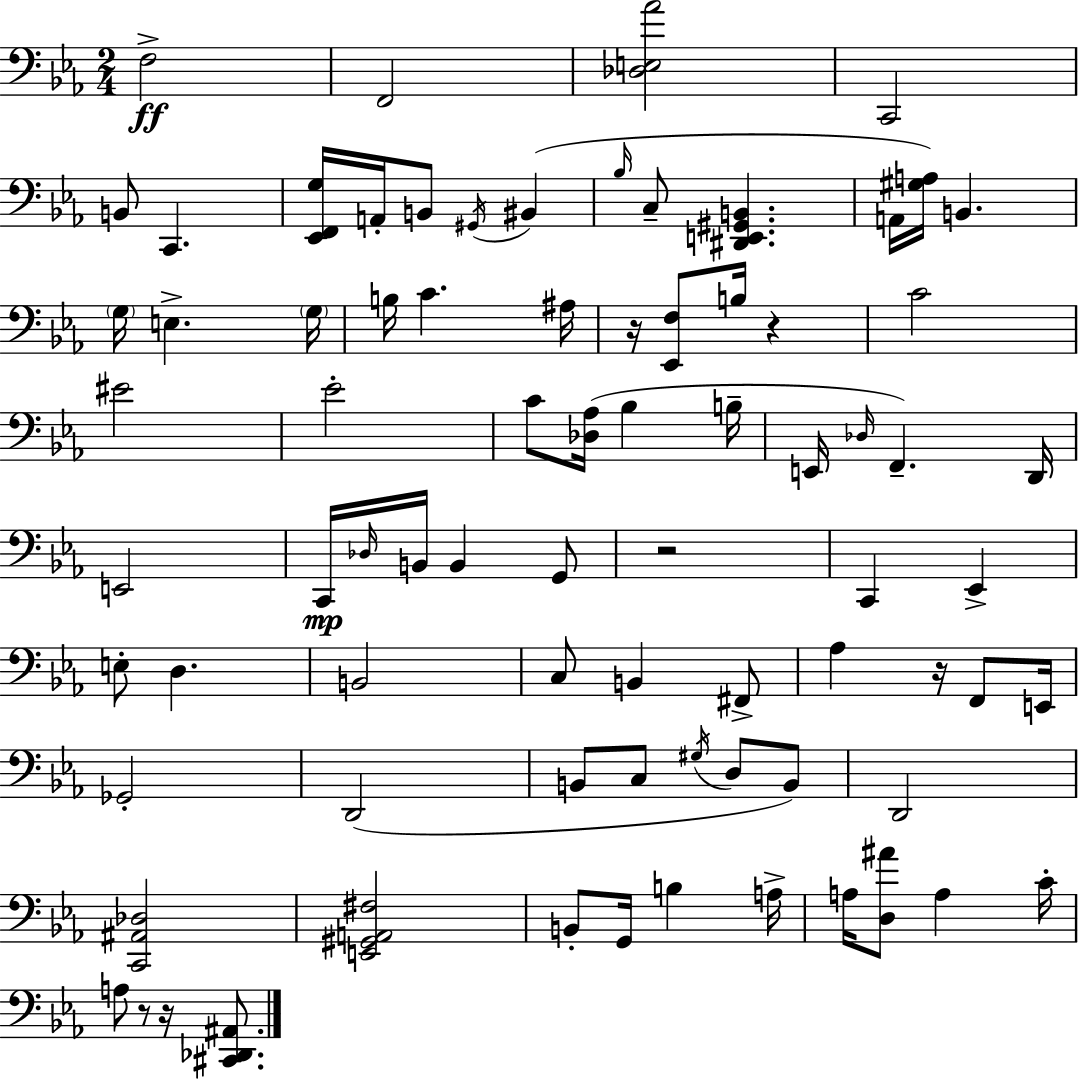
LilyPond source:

{
  \clef bass
  \numericTimeSignature
  \time 2/4
  \key ees \major
  f2->\ff | f,2 | <des e aes'>2 | c,2 | \break b,8 c,4. | <ees, f, g>16 a,16-. b,8 \acciaccatura { gis,16 } bis,4( | \grace { bes16 } c8-- <dis, e, gis, b,>4. | a,16 <gis a>16) b,4. | \break \parenthesize g16 e4.-> \parenthesize g16 | b16 c'4. ais16 | r16 <ees, f>8 b16 r4 | c'2 | \break eis'2 | ees'2-. | c'8 <des aes>16( bes4 b16-- | e,16 \grace { des16 } f,4.--) d,16 | \break e,2 | c,16\mp \grace { des16 } b,16 b,4 g,8 | r2 | c,4 ees,4-> | \break e8-. d4. | b,2 | c8 b,4 fis,8-> | aes4 r16 f,8 e,16 | \break ges,2-. | d,2( | b,8 c8 \acciaccatura { gis16 } d8 b,8) | d,2 | \break <c, ais, des>2 | <e, gis, a, fis>2 | b,8-. g,16 b4 a16-> | a16 <d ais'>8 a4 c'16-. | \break a8 r8 r16 <cis, des, ais,>8. | \bar "|."
}